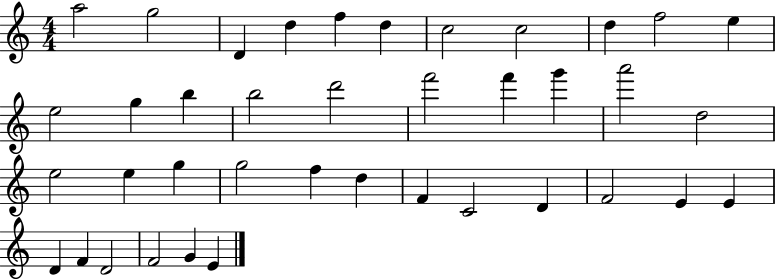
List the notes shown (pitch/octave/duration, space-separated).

A5/h G5/h D4/q D5/q F5/q D5/q C5/h C5/h D5/q F5/h E5/q E5/h G5/q B5/q B5/h D6/h F6/h F6/q G6/q A6/h D5/h E5/h E5/q G5/q G5/h F5/q D5/q F4/q C4/h D4/q F4/h E4/q E4/q D4/q F4/q D4/h F4/h G4/q E4/q